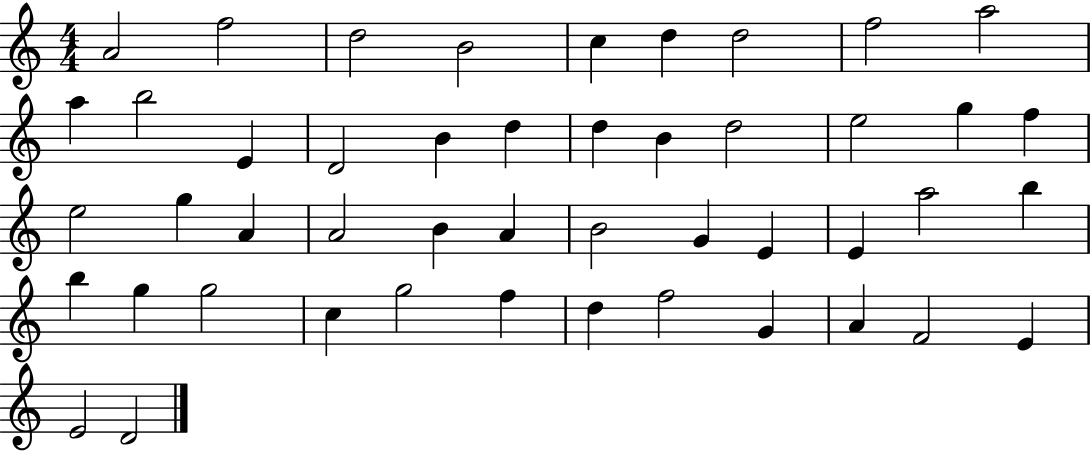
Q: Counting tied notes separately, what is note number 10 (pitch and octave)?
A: A5